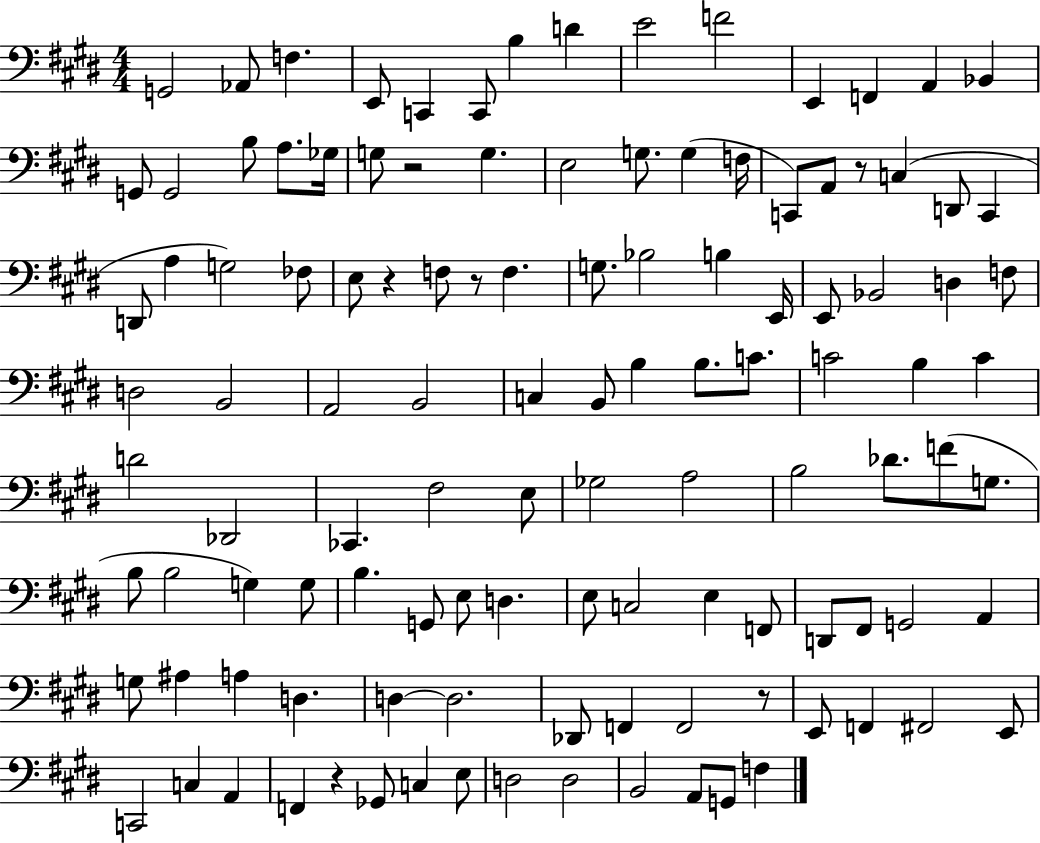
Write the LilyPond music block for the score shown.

{
  \clef bass
  \numericTimeSignature
  \time 4/4
  \key e \major
  g,2 aes,8 f4. | e,8 c,4 c,8 b4 d'4 | e'2 f'2 | e,4 f,4 a,4 bes,4 | \break g,8 g,2 b8 a8. ges16 | g8 r2 g4. | e2 g8. g4( f16 | c,8) a,8 r8 c4( d,8 c,4 | \break d,8 a4 g2) fes8 | e8 r4 f8 r8 f4. | g8. bes2 b4 e,16 | e,8 bes,2 d4 f8 | \break d2 b,2 | a,2 b,2 | c4 b,8 b4 b8. c'8. | c'2 b4 c'4 | \break d'2 des,2 | ces,4. fis2 e8 | ges2 a2 | b2 des'8. f'8( g8. | \break b8 b2 g4) g8 | b4. g,8 e8 d4. | e8 c2 e4 f,8 | d,8 fis,8 g,2 a,4 | \break g8 ais4 a4 d4. | d4~ d2. | des,8 f,4 f,2 r8 | e,8 f,4 fis,2 e,8 | \break c,2 c4 a,4 | f,4 r4 ges,8 c4 e8 | d2 d2 | b,2 a,8 g,8 f4 | \break \bar "|."
}